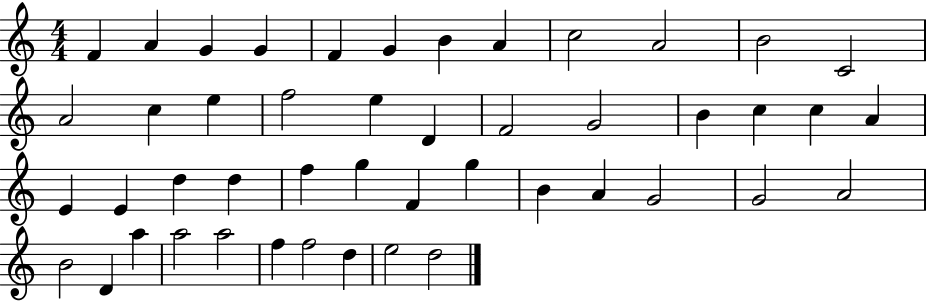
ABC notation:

X:1
T:
M:4/4
L:1/8
K:C
F2 A2 G2 G2 | F2 G2 B2 A2 | c4 A4 | B4 C4 |
A4 c2 e2 | f4 e2 D2 | F4 G4 | B2 c2 c2 A2 |
E2 E2 d2 d2 | f2 g2 F2 g2 | B2 A2 G4 | G4 A4 |
B4 D2 a2 | a4 a4 | f2 f4 d2 | e4 d4 |]